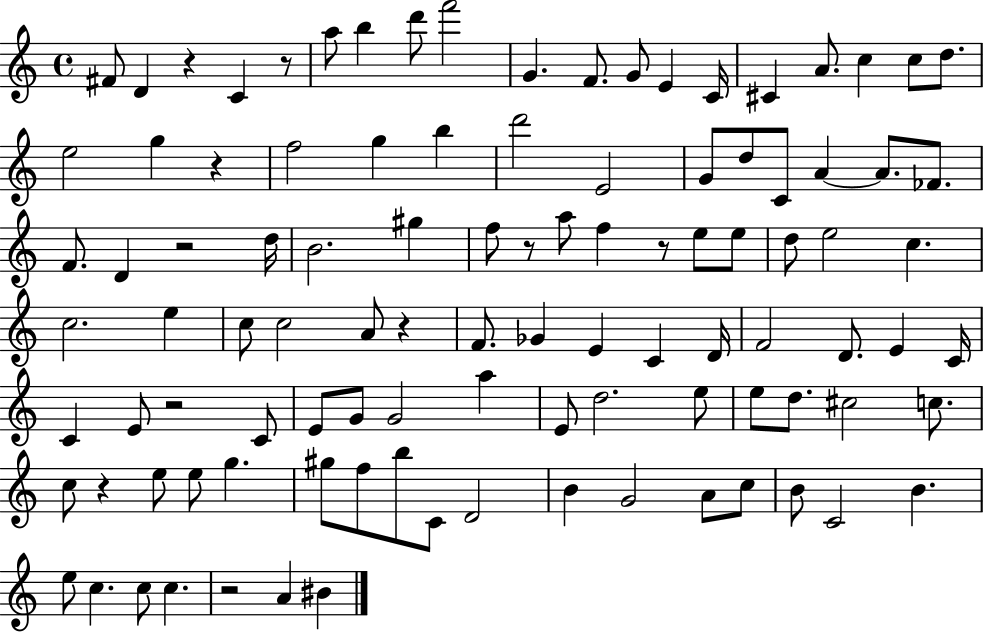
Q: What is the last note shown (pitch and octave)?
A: B#4